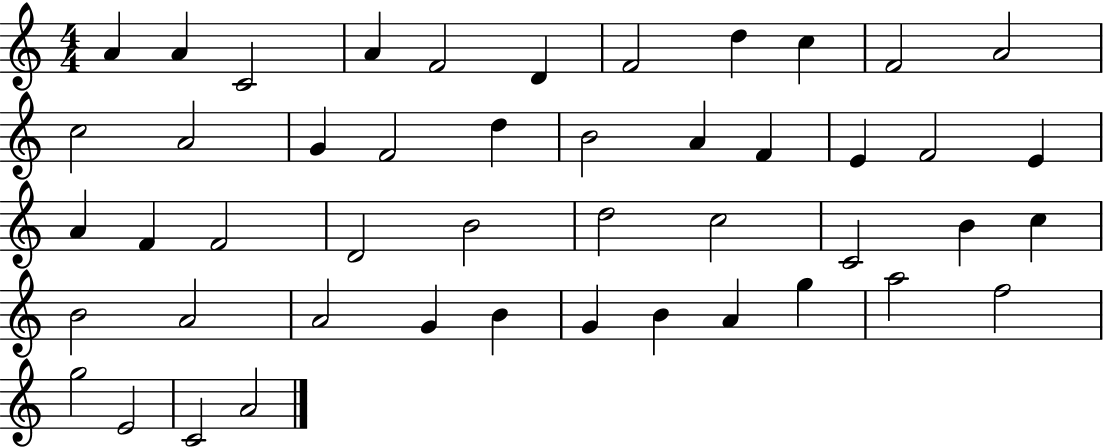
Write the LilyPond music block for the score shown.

{
  \clef treble
  \numericTimeSignature
  \time 4/4
  \key c \major
  a'4 a'4 c'2 | a'4 f'2 d'4 | f'2 d''4 c''4 | f'2 a'2 | \break c''2 a'2 | g'4 f'2 d''4 | b'2 a'4 f'4 | e'4 f'2 e'4 | \break a'4 f'4 f'2 | d'2 b'2 | d''2 c''2 | c'2 b'4 c''4 | \break b'2 a'2 | a'2 g'4 b'4 | g'4 b'4 a'4 g''4 | a''2 f''2 | \break g''2 e'2 | c'2 a'2 | \bar "|."
}